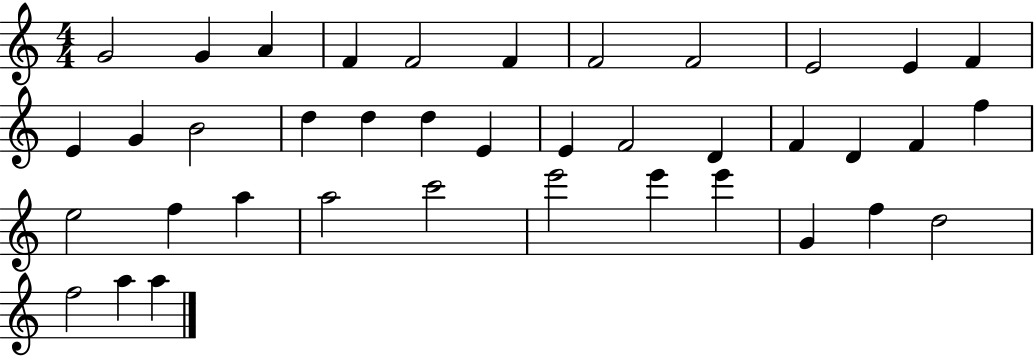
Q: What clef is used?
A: treble